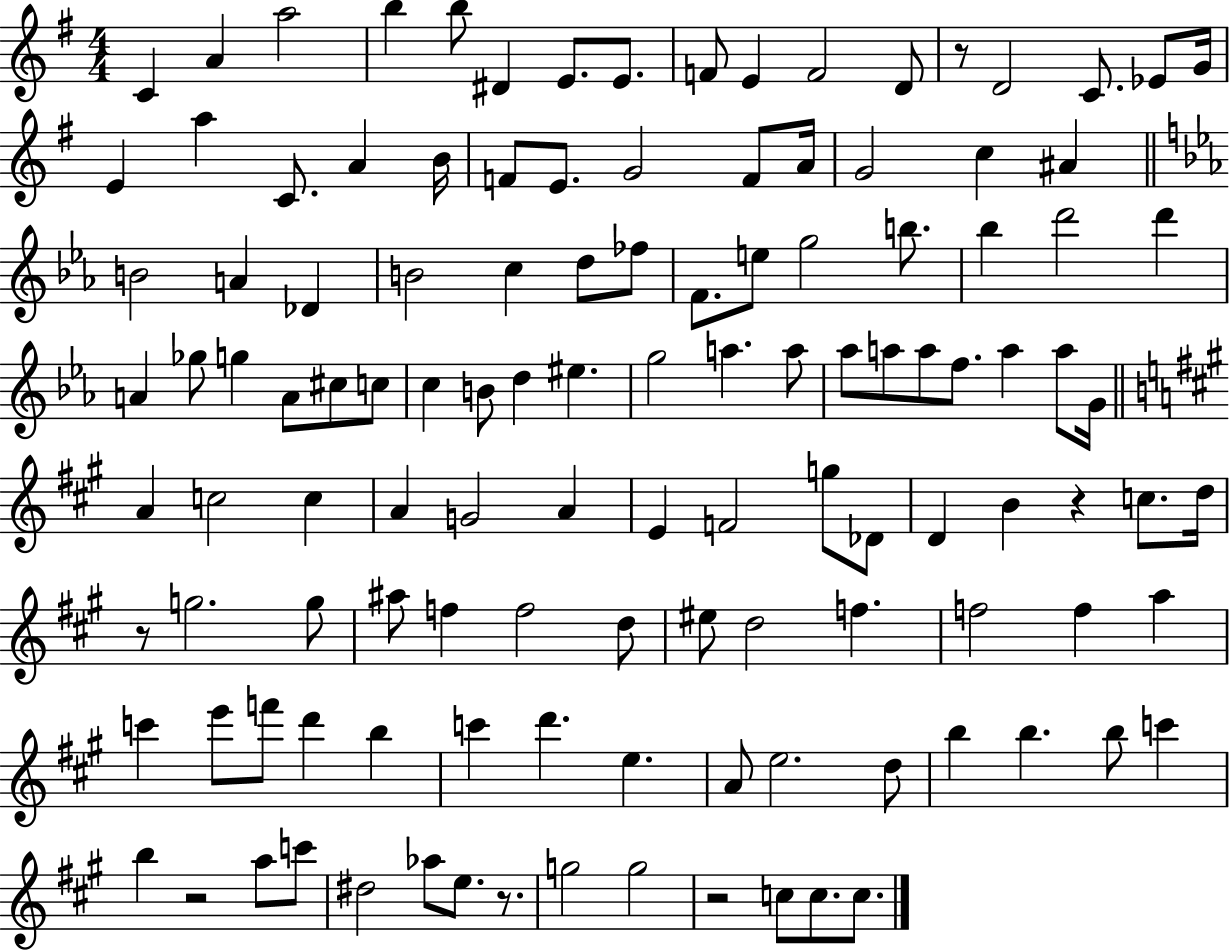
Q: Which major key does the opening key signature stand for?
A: G major